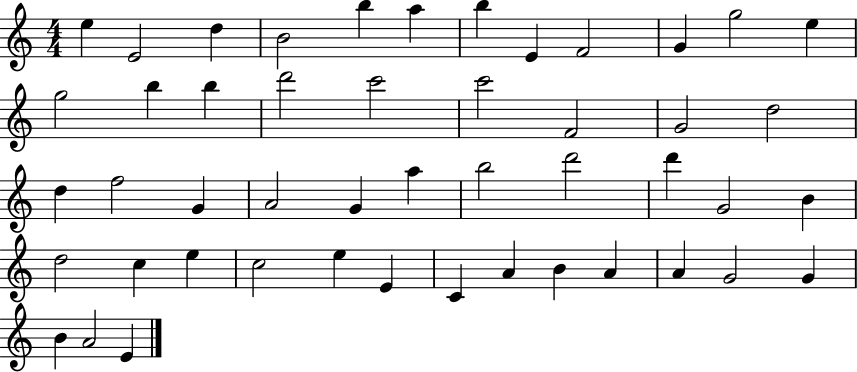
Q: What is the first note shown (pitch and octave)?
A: E5